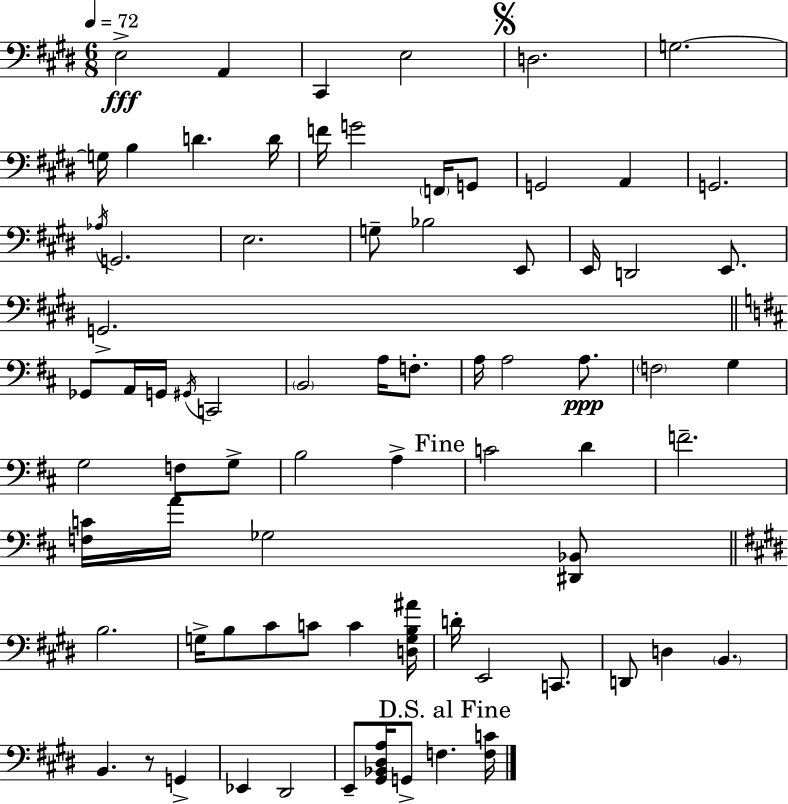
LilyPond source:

{
  \clef bass
  \numericTimeSignature
  \time 6/8
  \key e \major
  \tempo 4 = 72
  e2->\fff a,4 | cis,4 e2 | \mark \markup { \musicglyph "scripts.segno" } d2. | g2.~ | \break g16 b4 d'4. d'16 | f'16 g'2 \parenthesize f,16 g,8 | g,2 a,4 | g,2. | \break \acciaccatura { aes16 } g,2. | e2. | g8-- bes2 e,8 | e,16 d,2 e,8. | \break g,2.-> | \bar "||" \break \key d \major ges,8 a,16 g,16 \acciaccatura { gis,16 } c,2 | \parenthesize b,2 a16 f8.-. | a16 a2 a8.\ppp | \parenthesize f2 g4 | \break g2 f8 g8-> | b2 a4-> | \once \override Score.RehearsalMark.break-visibility = #begin-of-line-invisible \once \override Score.RehearsalMark.self-alignment-X = #RIGHT \mark "Fine" c'2 d'4 | f'2.-- | \break <f c'>16 a'16 ges2 <dis, bes,>8 | \bar "||" \break \key e \major b2. | g16-> b8 cis'8 c'8 c'4 <d g b ais'>16 | d'16-. e,2 c,8. | d,8 d4 \parenthesize b,4. | \break b,4. r8 g,4-> | ees,4 dis,2 | e,8-- <gis, bes, dis a>16 g,8-> f4. <f c'>16 | \once \override Score.RehearsalMark.break-visibility = #begin-of-line-invisible \once \override Score.RehearsalMark.self-alignment-X = #RIGHT \mark "D.S. al Fine" \bar "|."
}